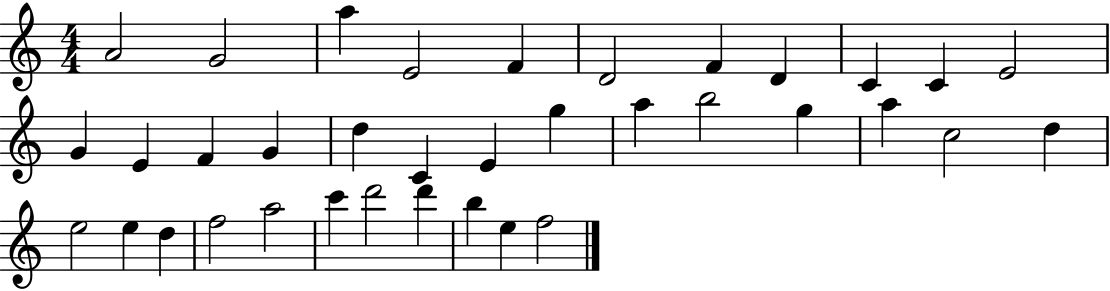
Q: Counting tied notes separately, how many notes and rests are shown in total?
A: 36